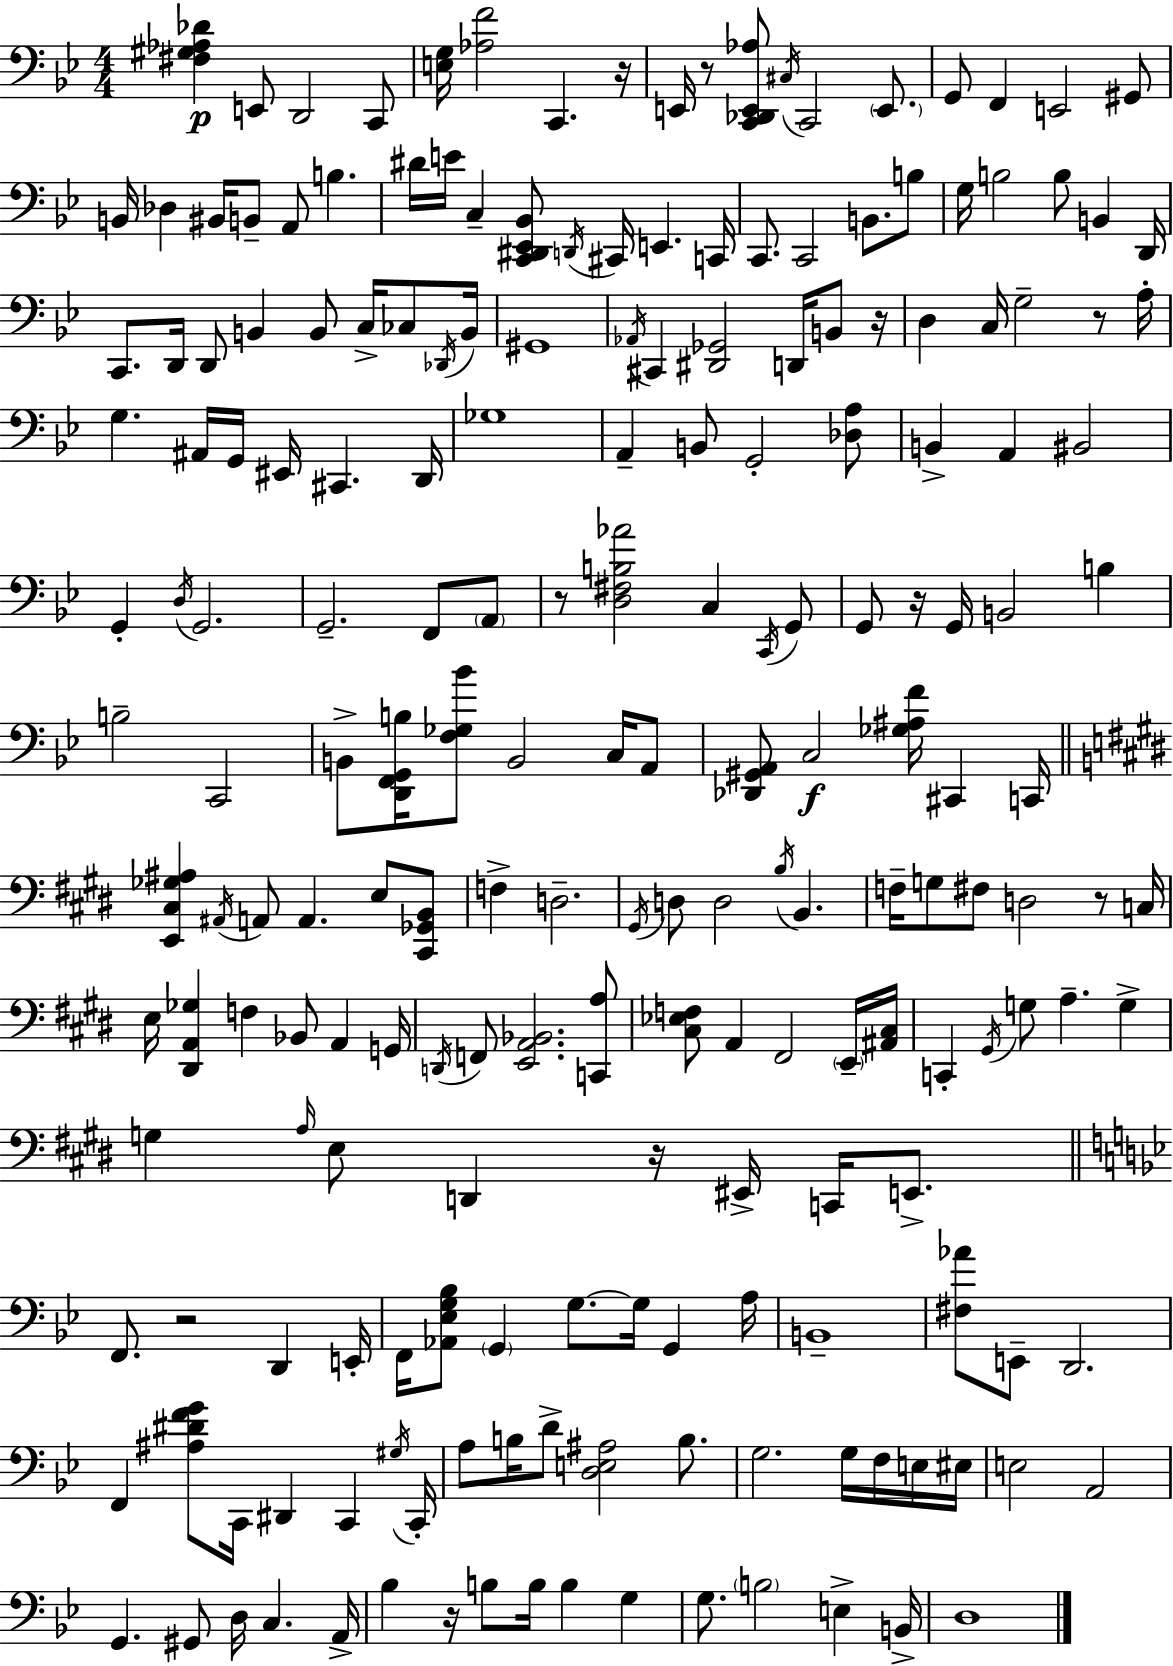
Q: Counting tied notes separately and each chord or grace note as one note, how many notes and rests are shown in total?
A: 202